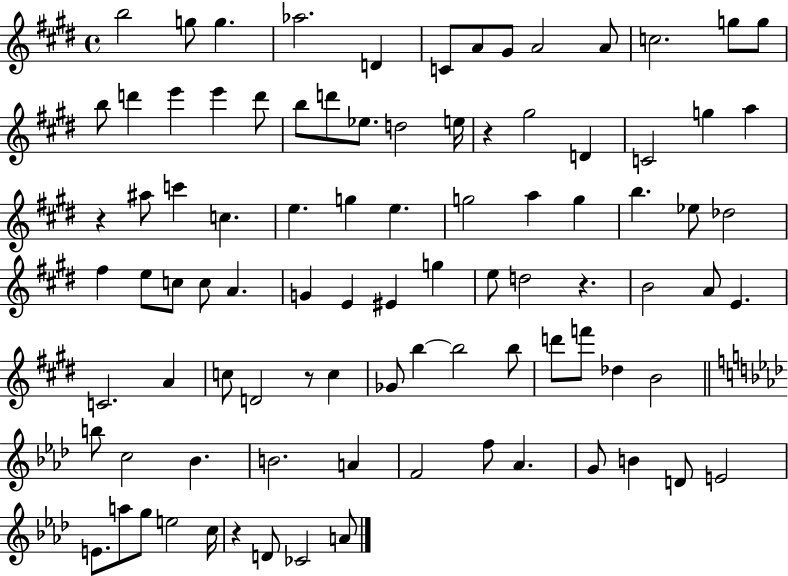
B5/h G5/e G5/q. Ab5/h. D4/q C4/e A4/e G#4/e A4/h A4/e C5/h. G5/e G5/e B5/e D6/q E6/q E6/q D6/e B5/e D6/e Eb5/e. D5/h E5/s R/q G#5/h D4/q C4/h G5/q A5/q R/q A#5/e C6/q C5/q. E5/q. G5/q E5/q. G5/h A5/q G5/q B5/q. Eb5/e Db5/h F#5/q E5/e C5/e C5/e A4/q. G4/q E4/q E#4/q G5/q E5/e D5/h R/q. B4/h A4/e E4/q. C4/h. A4/q C5/e D4/h R/e C5/q Gb4/e B5/q B5/h B5/e D6/e F6/e Db5/q B4/h B5/e C5/h Bb4/q. B4/h. A4/q F4/h F5/e Ab4/q. G4/e B4/q D4/e E4/h E4/e. A5/e G5/e E5/h C5/s R/q D4/e Cb4/h A4/e